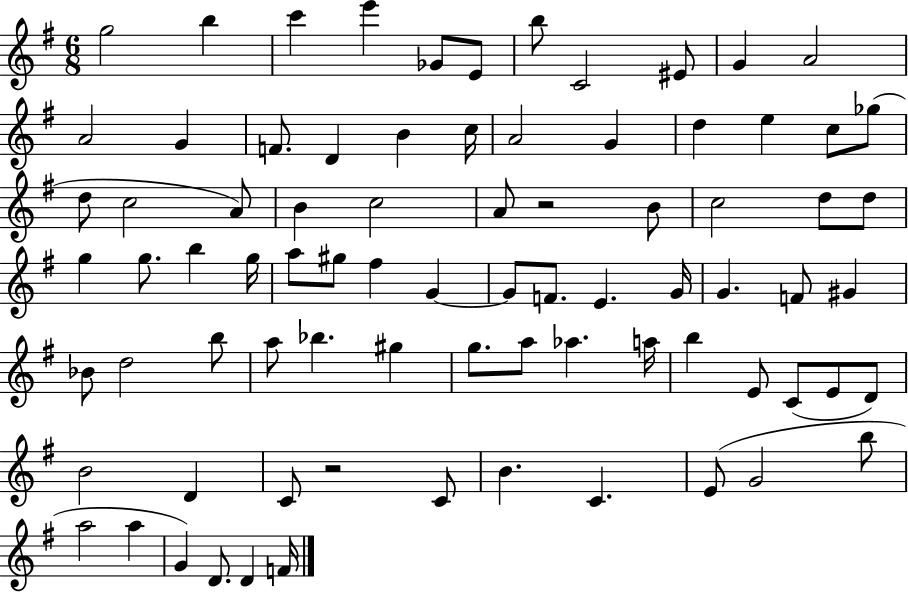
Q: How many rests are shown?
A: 2